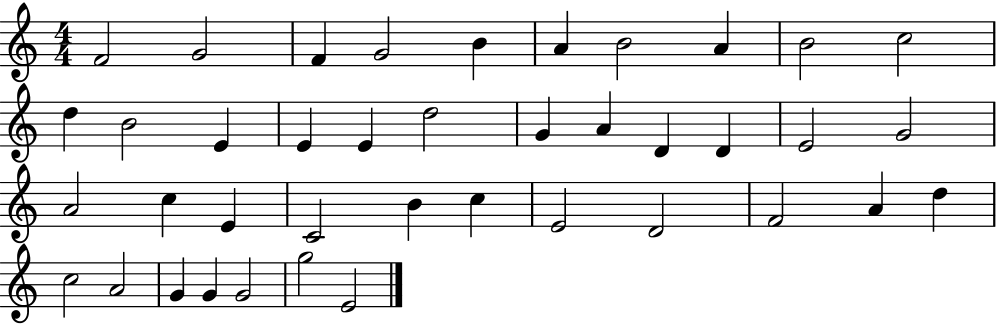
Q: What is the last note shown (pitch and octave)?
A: E4